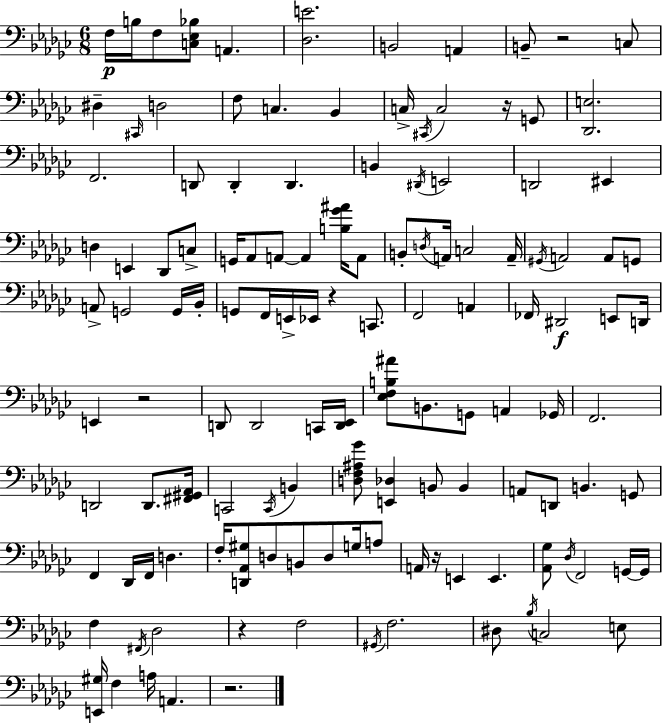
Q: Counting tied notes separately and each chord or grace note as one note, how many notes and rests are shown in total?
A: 129